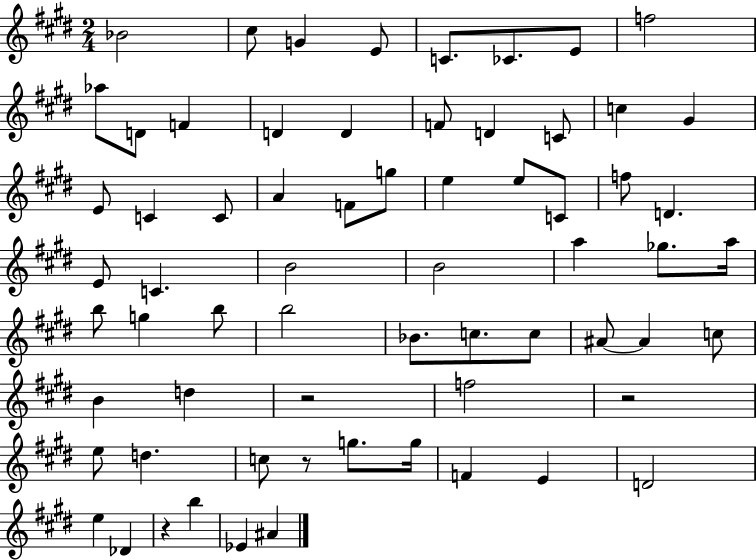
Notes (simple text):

Bb4/h C#5/e G4/q E4/e C4/e. Cb4/e. E4/e F5/h Ab5/e D4/e F4/q D4/q D4/q F4/e D4/q C4/e C5/q G#4/q E4/e C4/q C4/e A4/q F4/e G5/e E5/q E5/e C4/e F5/e D4/q. E4/e C4/q. B4/h B4/h A5/q Gb5/e. A5/s B5/e G5/q B5/e B5/h Bb4/e. C5/e. C5/e A#4/e A#4/q C5/e B4/q D5/q R/h F5/h R/h E5/e D5/q. C5/e R/e G5/e. G5/s F4/q E4/q D4/h E5/q Db4/q R/q B5/q Eb4/q A#4/q